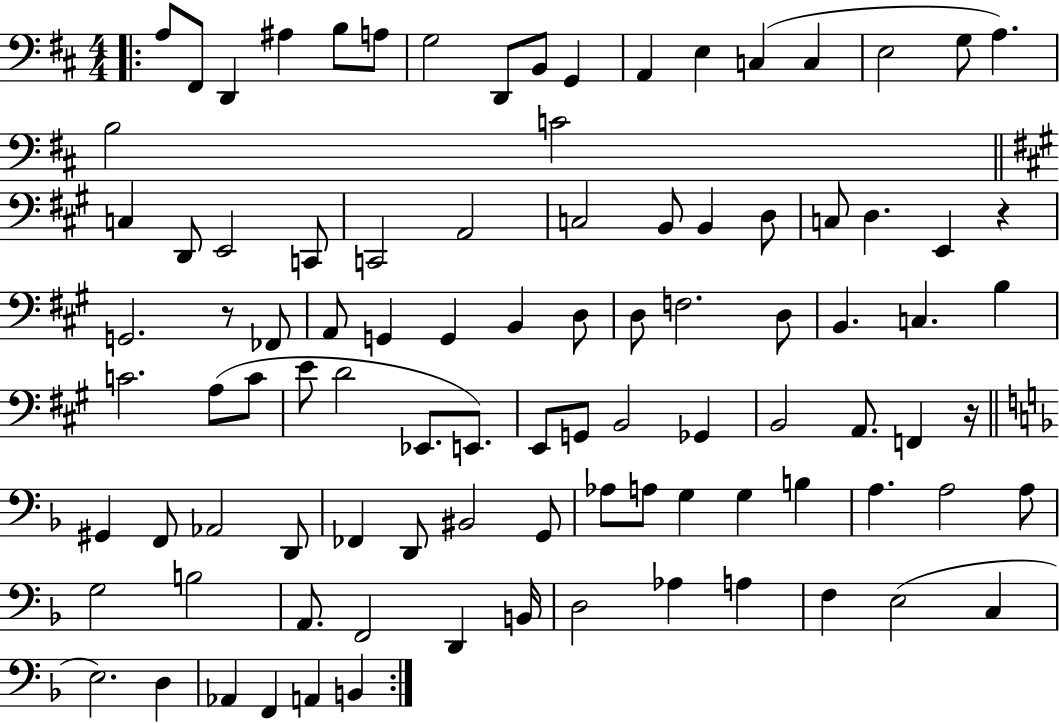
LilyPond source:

{
  \clef bass
  \numericTimeSignature
  \time 4/4
  \key d \major
  \repeat volta 2 { \bar ".|:" a8 fis,8 d,4 ais4 b8 a8 | g2 d,8 b,8 g,4 | a,4 e4 c4( c4 | e2 g8 a4.) | \break b2 c'2 | \bar "||" \break \key a \major c4 d,8 e,2 c,8 | c,2 a,2 | c2 b,8 b,4 d8 | c8 d4. e,4 r4 | \break g,2. r8 fes,8 | a,8 g,4 g,4 b,4 d8 | d8 f2. d8 | b,4. c4. b4 | \break c'2. a8( c'8 | e'8 d'2 ees,8. e,8.) | e,8 g,8 b,2 ges,4 | b,2 a,8. f,4 r16 | \break \bar "||" \break \key f \major gis,4 f,8 aes,2 d,8 | fes,4 d,8 bis,2 g,8 | aes8 a8 g4 g4 b4 | a4. a2 a8 | \break g2 b2 | a,8. f,2 d,4 b,16 | d2 aes4 a4 | f4 e2( c4 | \break e2.) d4 | aes,4 f,4 a,4 b,4 | }
}